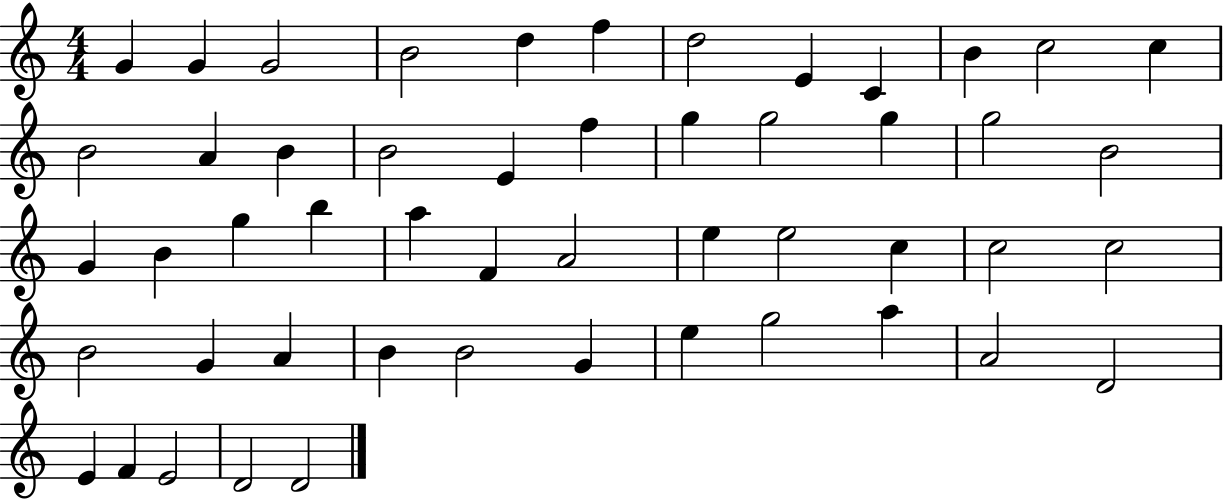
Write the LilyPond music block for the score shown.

{
  \clef treble
  \numericTimeSignature
  \time 4/4
  \key c \major
  g'4 g'4 g'2 | b'2 d''4 f''4 | d''2 e'4 c'4 | b'4 c''2 c''4 | \break b'2 a'4 b'4 | b'2 e'4 f''4 | g''4 g''2 g''4 | g''2 b'2 | \break g'4 b'4 g''4 b''4 | a''4 f'4 a'2 | e''4 e''2 c''4 | c''2 c''2 | \break b'2 g'4 a'4 | b'4 b'2 g'4 | e''4 g''2 a''4 | a'2 d'2 | \break e'4 f'4 e'2 | d'2 d'2 | \bar "|."
}